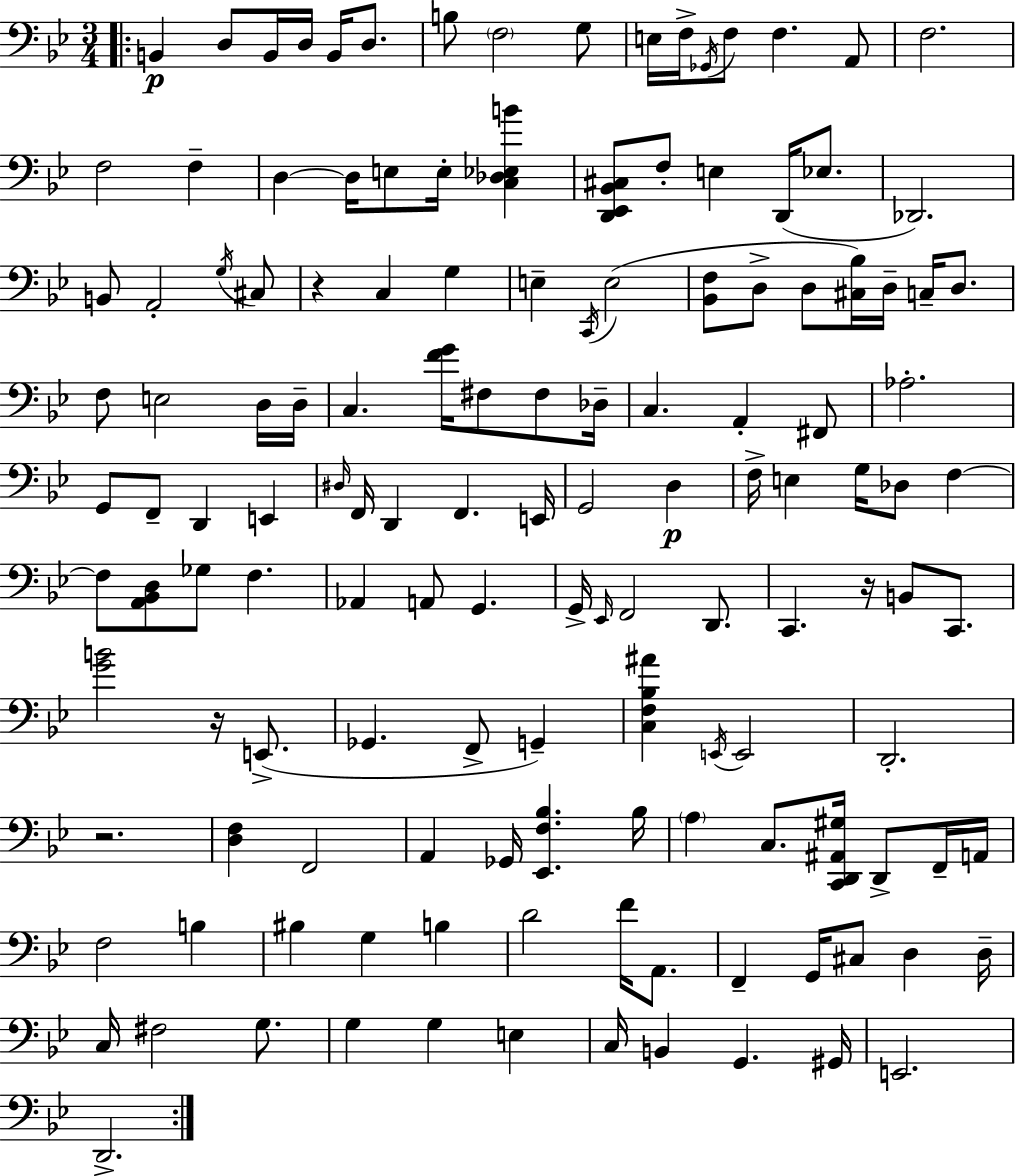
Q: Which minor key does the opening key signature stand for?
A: G minor